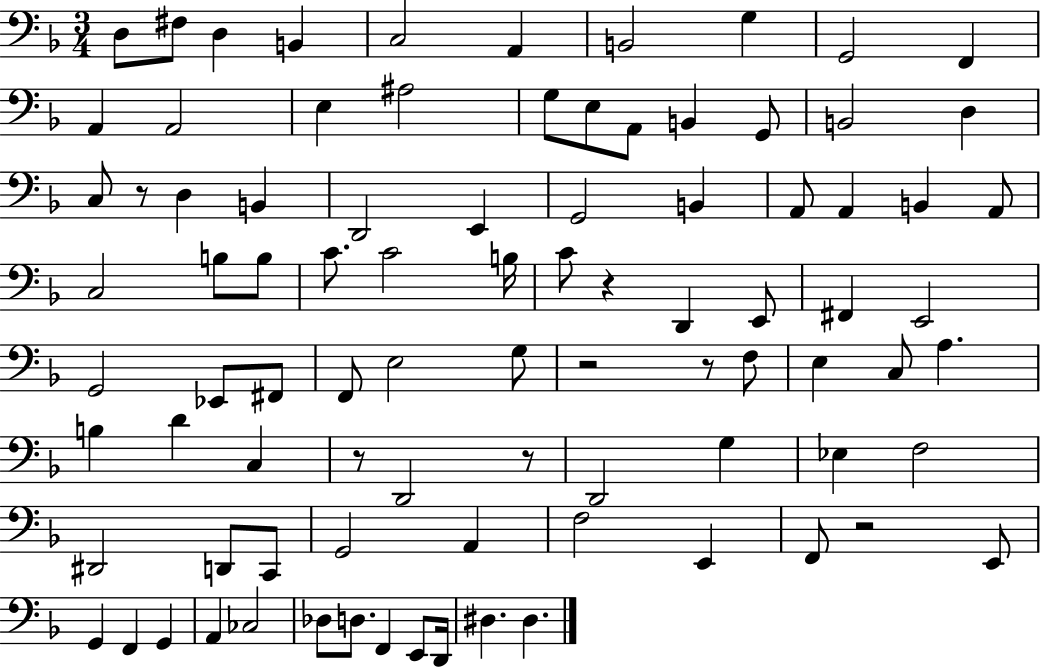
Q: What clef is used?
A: bass